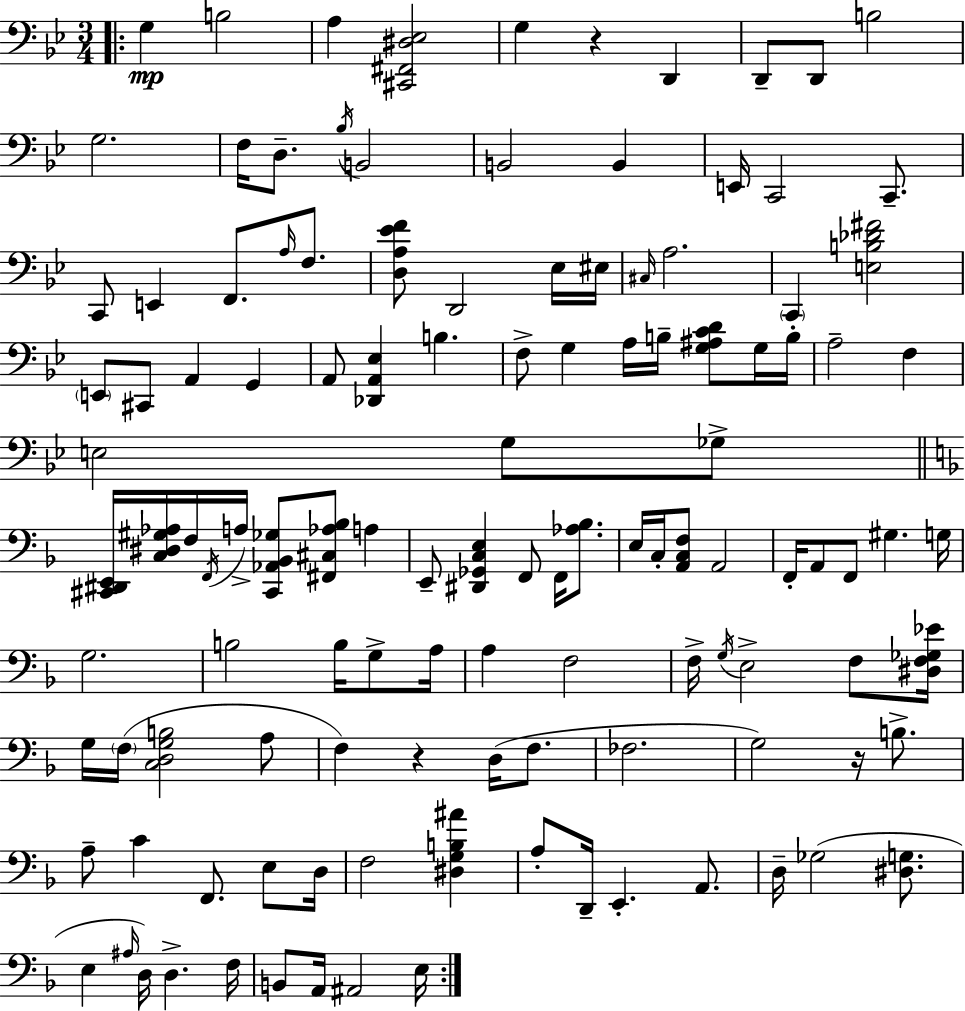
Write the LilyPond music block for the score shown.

{
  \clef bass
  \numericTimeSignature
  \time 3/4
  \key bes \major
  \repeat volta 2 { \bar ".|:" g4\mp b2 | a4 <cis, fis, dis ees>2 | g4 r4 d,4 | d,8-- d,8 b2 | \break g2. | f16 d8.-- \acciaccatura { bes16 } b,2 | b,2 b,4 | e,16 c,2 c,8.-- | \break c,8 e,4 f,8. \grace { a16 } f8. | <d a ees' f'>8 d,2 ees16 eis16 | \grace { cis16 } a2. | \parenthesize c,4 <e b des' fis'>2 | \break \parenthesize e,8 cis,8 a,4 g,4 | a,8 <des, a, ees>4 b4. | f8-> g4 a16 b16-- <g ais c' d'>8 g16 b16-. | a2-- f4 | \break e2 g8 ges8-> | \bar "||" \break \key f \major <cis, dis, e,>16 <c dis gis aes>16 f16 \acciaccatura { f,16 } a16-> <cis, aes, bes, ges>8 <fis, cis aes bes>8 a4 | e,8-- <dis, ges, c e>4 f,8 f,16 <aes bes>8. | e16 c16-. <a, c f>8 a,2 | f,16-. a,8 f,8 gis4. g16 | \break g2. | b2 b16 g8-> a16 | a4 f2 | f16-> \acciaccatura { g16 } e2-> f8 <dis f ges ees'>16 | \break g16 \parenthesize f16( <c d g b>2 a8 | f4) r4 d16( f8. | fes2. | g2) r16 b8.-> | \break a8-- c'4 f,8. e8 d16 | f2 <dis g b ais'>4 | a8-. d,16-- e,4.-. a,8. | d16-- ges2( <dis g>8. | \break e4 \grace { ais16 }) d16 d4.-> f16 | b,8 a,16 ais,2 e16 | }
}